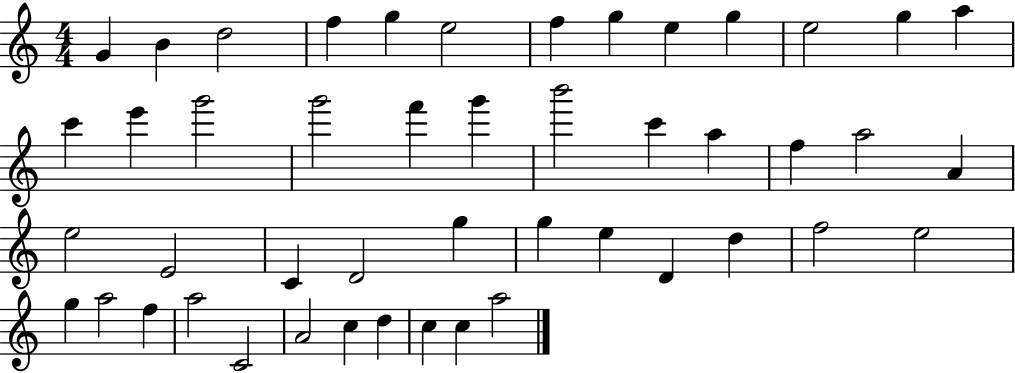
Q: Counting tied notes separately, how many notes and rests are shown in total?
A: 47